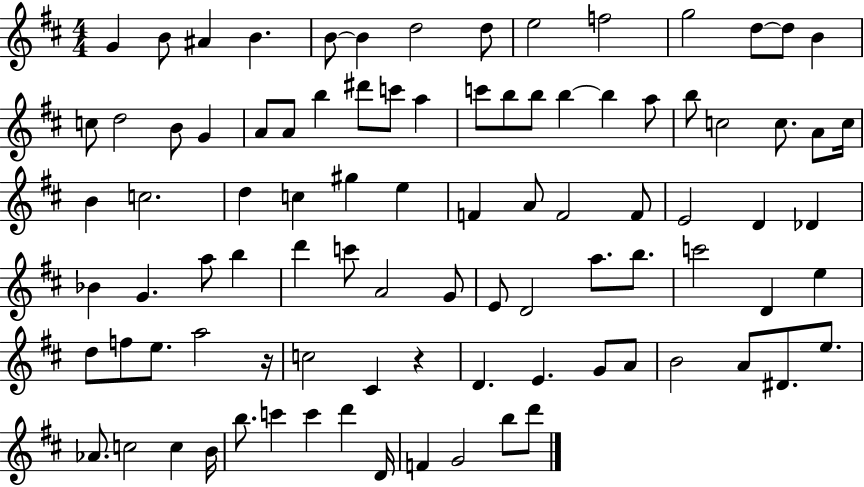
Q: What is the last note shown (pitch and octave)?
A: D6